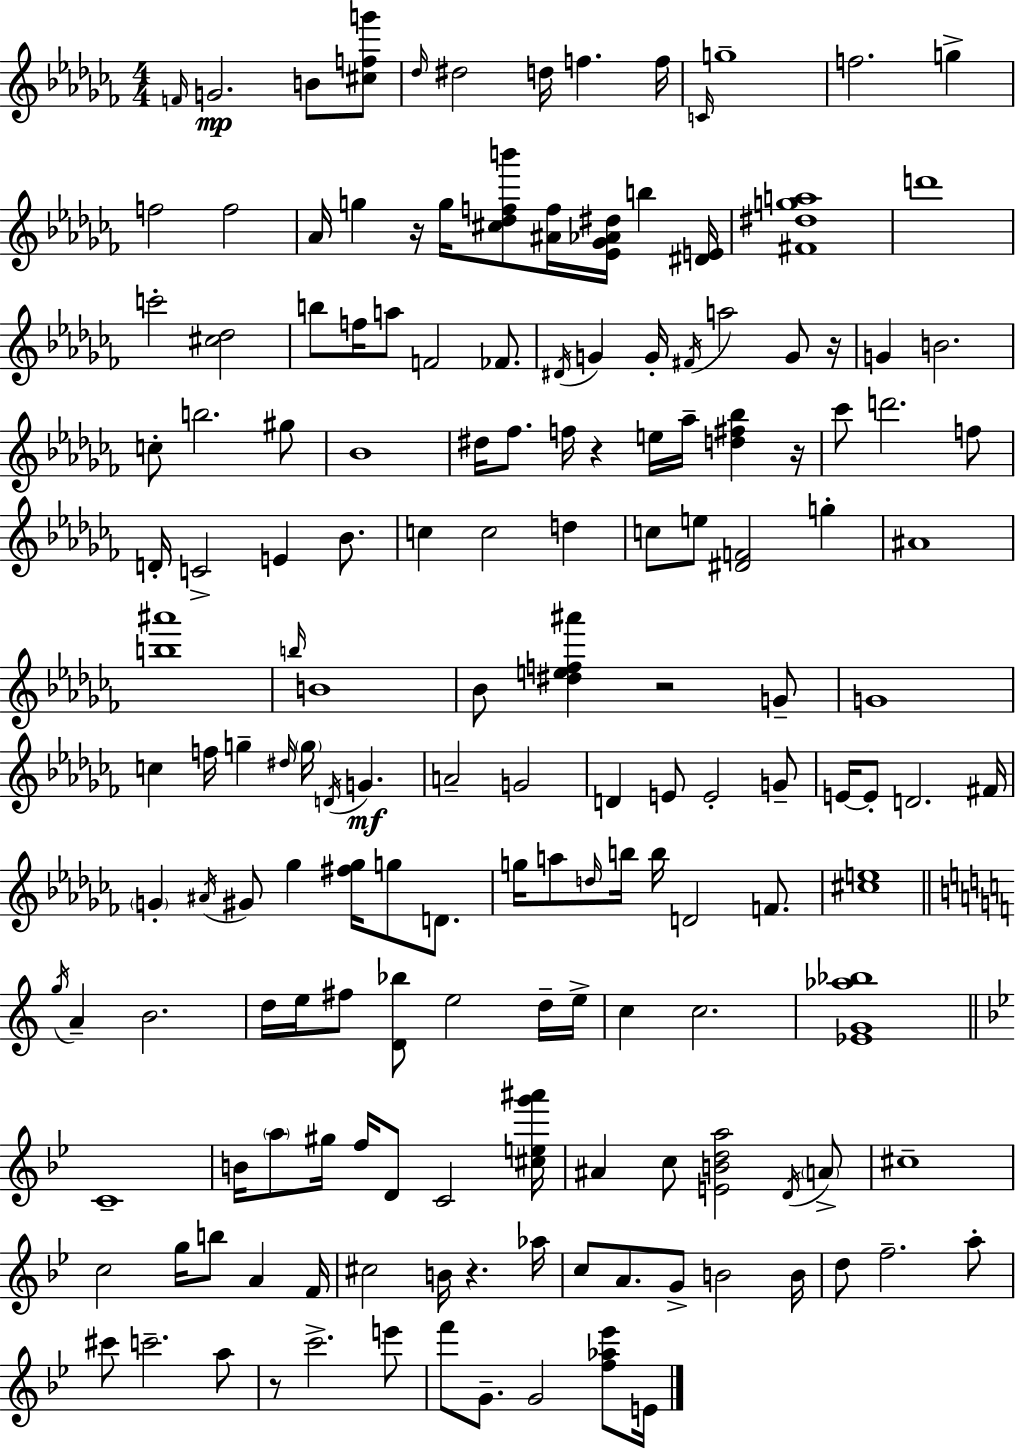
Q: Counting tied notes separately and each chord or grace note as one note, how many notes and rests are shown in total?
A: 164